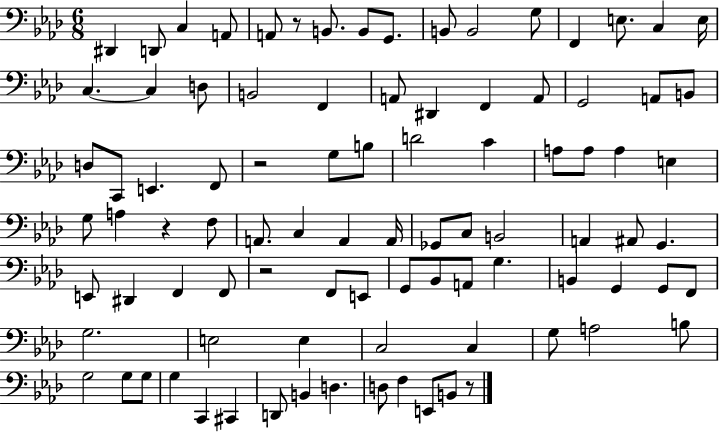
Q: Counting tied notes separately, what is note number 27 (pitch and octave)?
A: B2